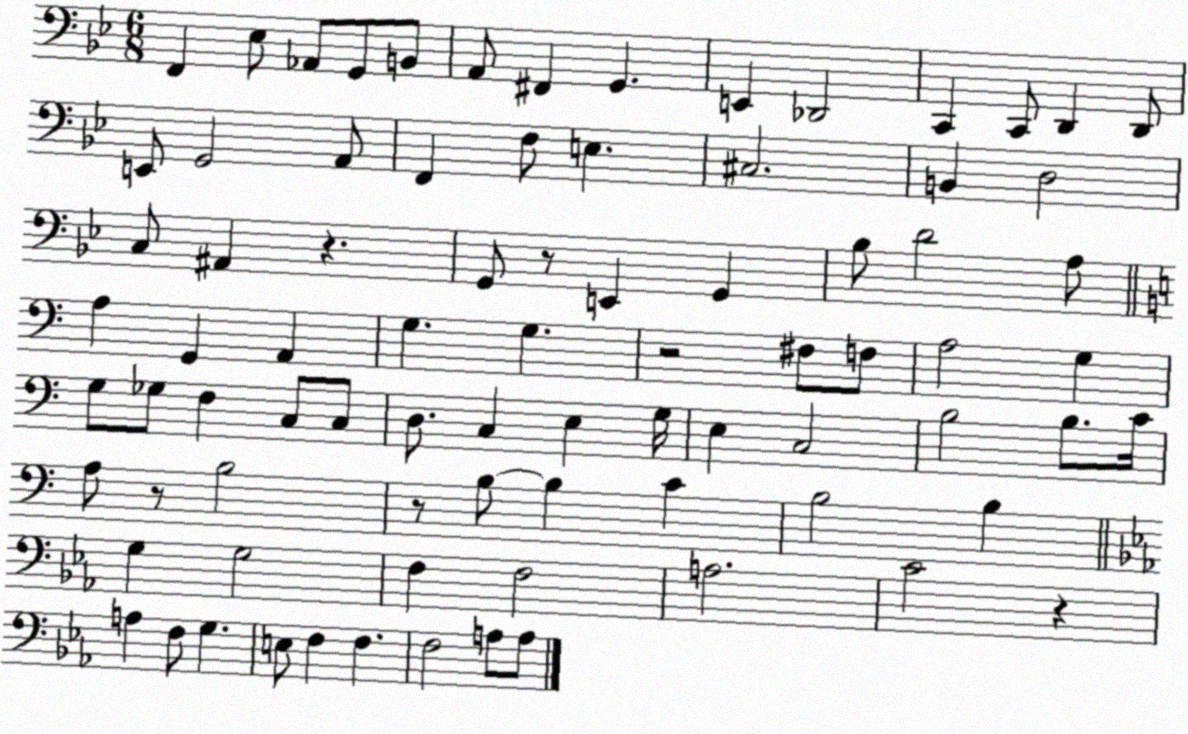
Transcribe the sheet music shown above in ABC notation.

X:1
T:
M:6/8
L:1/8
K:Bb clef=bass
F,,2 E, _A,, G,, =B,, | A,, ^F,,2 G,,3 | =E,,2 _D,,4 | C,,2 C,, D,,2 D,, |
=E,, G,,4 A,, | F,,2 F, =E,3 | ^C,6 | =B,,2 D,4 |
C, ^A,,2 z3 | G,, z =E,,2 G,,2 | B, D4 A, ||
K:C clef=bass
A,2 G,,2 A,,2 | G,3 G,3 | z4 ^F, =F, | A,4 G,2 |
G, _G, F,2 C, C, | D,3/2 C,2 E,2 G,/2 | E,2 C,4 | B,4 B,3/2 C/2 |
A, z B,4 | z B,- B,2 C2 | B,4 B,2 ||
K:Eb clef=bass
G,2 G,4 | F,2 F,4 | =A,6 | C4 z2 |
=A,2 F, G,3 | =E, F,2 F,3 | F,4 =A, =A, |]